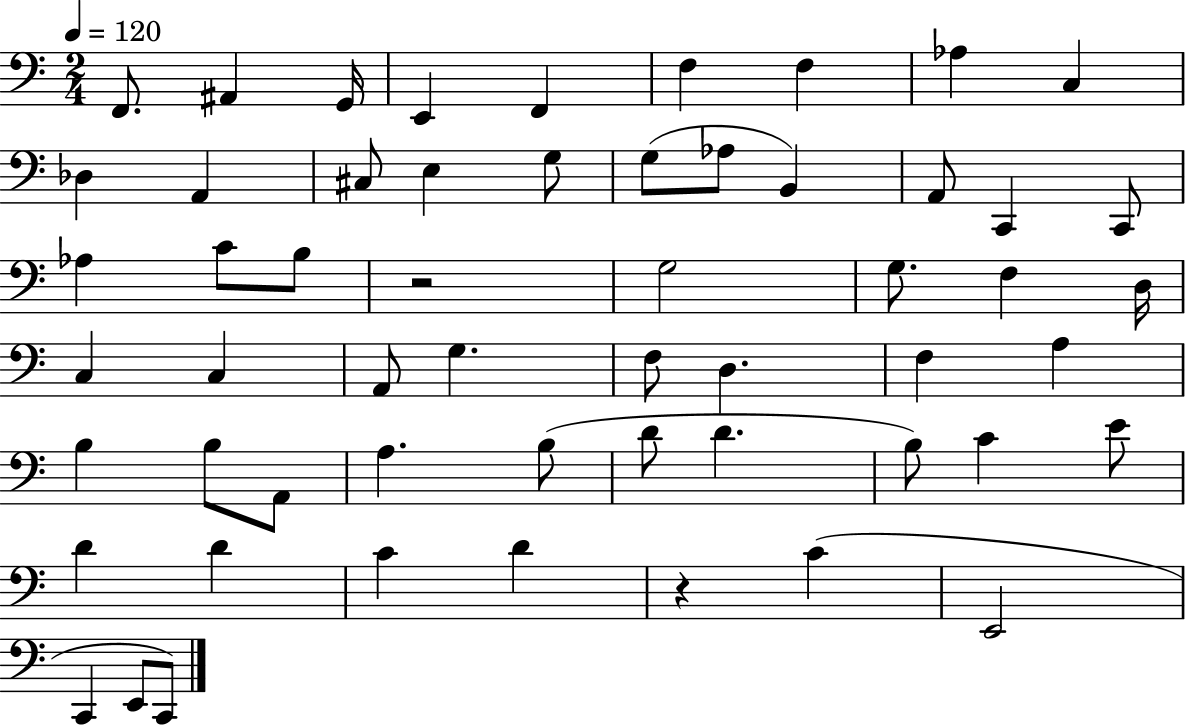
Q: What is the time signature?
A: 2/4